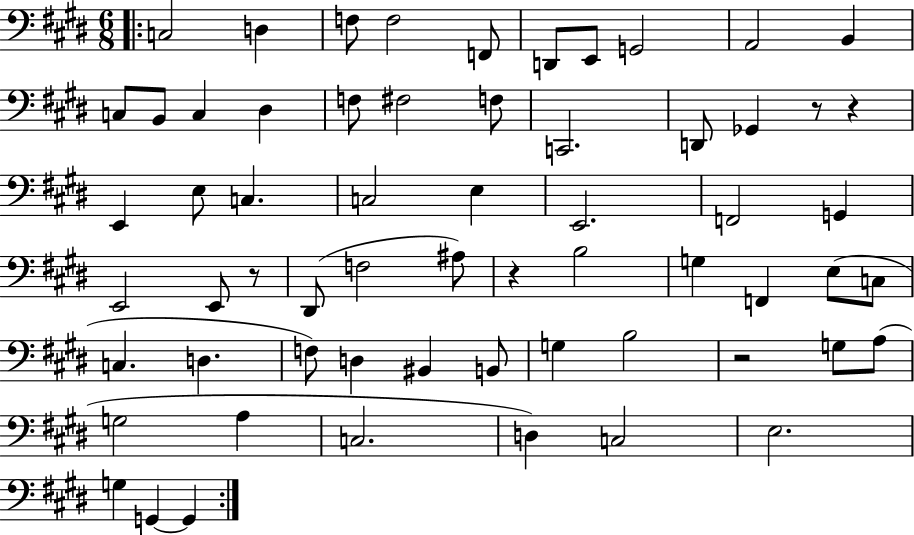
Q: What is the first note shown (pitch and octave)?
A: C3